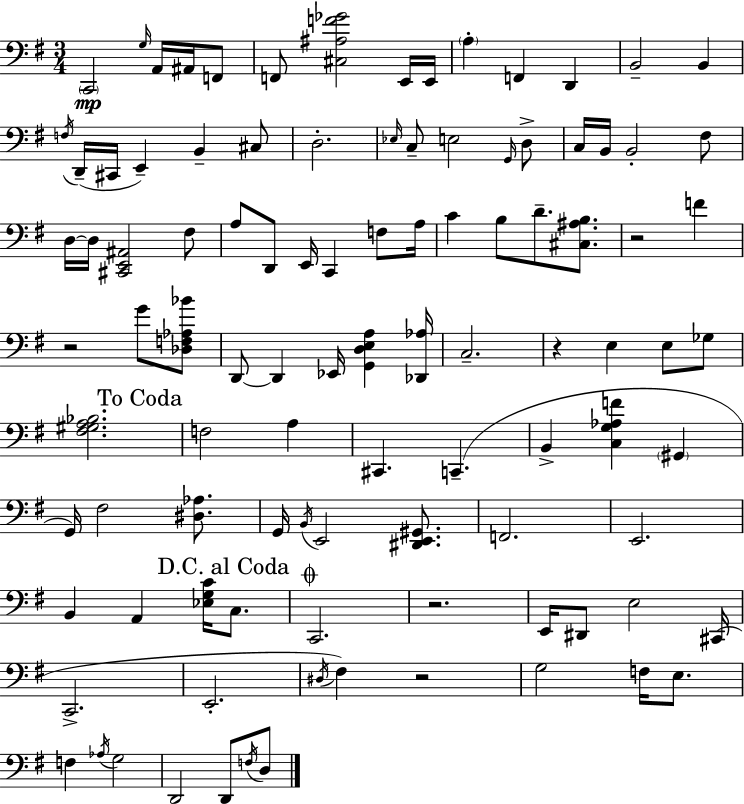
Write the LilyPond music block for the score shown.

{
  \clef bass
  \numericTimeSignature
  \time 3/4
  \key g \major
  \parenthesize c,2\mp \grace { g16 } a,16 ais,16 f,8 | f,8 <cis ais f' ges'>2 e,16 e,16 | \parenthesize a4-. f,4 d,4 | b,2-- b,4 | \break \acciaccatura { f16 } d,16--( cis,16 e,4--) b,4-- cis8 | d2.-. | \grace { ees16 } c8-- e2 \grace { g,16 } d8-> | c16 b,16 b,2-. fis8 | \break d16~ d16 <cis, e, ais,>2 fis8 | a8 d,8 e,16 c,4 f8 a16 | c'4 b8 d'8.-- <cis ais b>8. | r2 f'4 | \break r2 g'8 <des f aes bes'>8 | d,8~ d,4 ees,16 <g, d e a>4 <des, aes>16 | c2.-- | r4 e4 e8 ges8 | \break <fis gis a bes>2. | \once \override Score.RehearsalMark.break-visibility = #begin-of-line-invisible \once \override Score.RehearsalMark.self-alignment-X = #RIGHT \mark "To Coda" f2 a4 | cis,4. c,4.--( | b,4-> <c g aes f'>4 \parenthesize gis,4 | \break g,16) fis2 <dis aes>8. | g,16 \acciaccatura { b,16 } e,2 <dis, e, gis,>8. | f,2. | e,2. | \break b,4 a,4 <ees g c'>16 c8. | \once \override Score.RehearsalMark.break-visibility = #begin-of-line-invisible \once \override Score.RehearsalMark.self-alignment-X = #RIGHT \mark "D.C. al Coda" <>^\markup { \musicglyph "scripts.coda" } c,2. | r2. | e,16 dis,8 e2 cis,16( | \break c,2.-> | e,2.-. | \acciaccatura { dis16 } fis4) r2 | g2 f16 e8. | \break f4 \acciaccatura { aes16 } g2 | d,2 d,8 \acciaccatura { f16 } d8 | \bar "|."
}